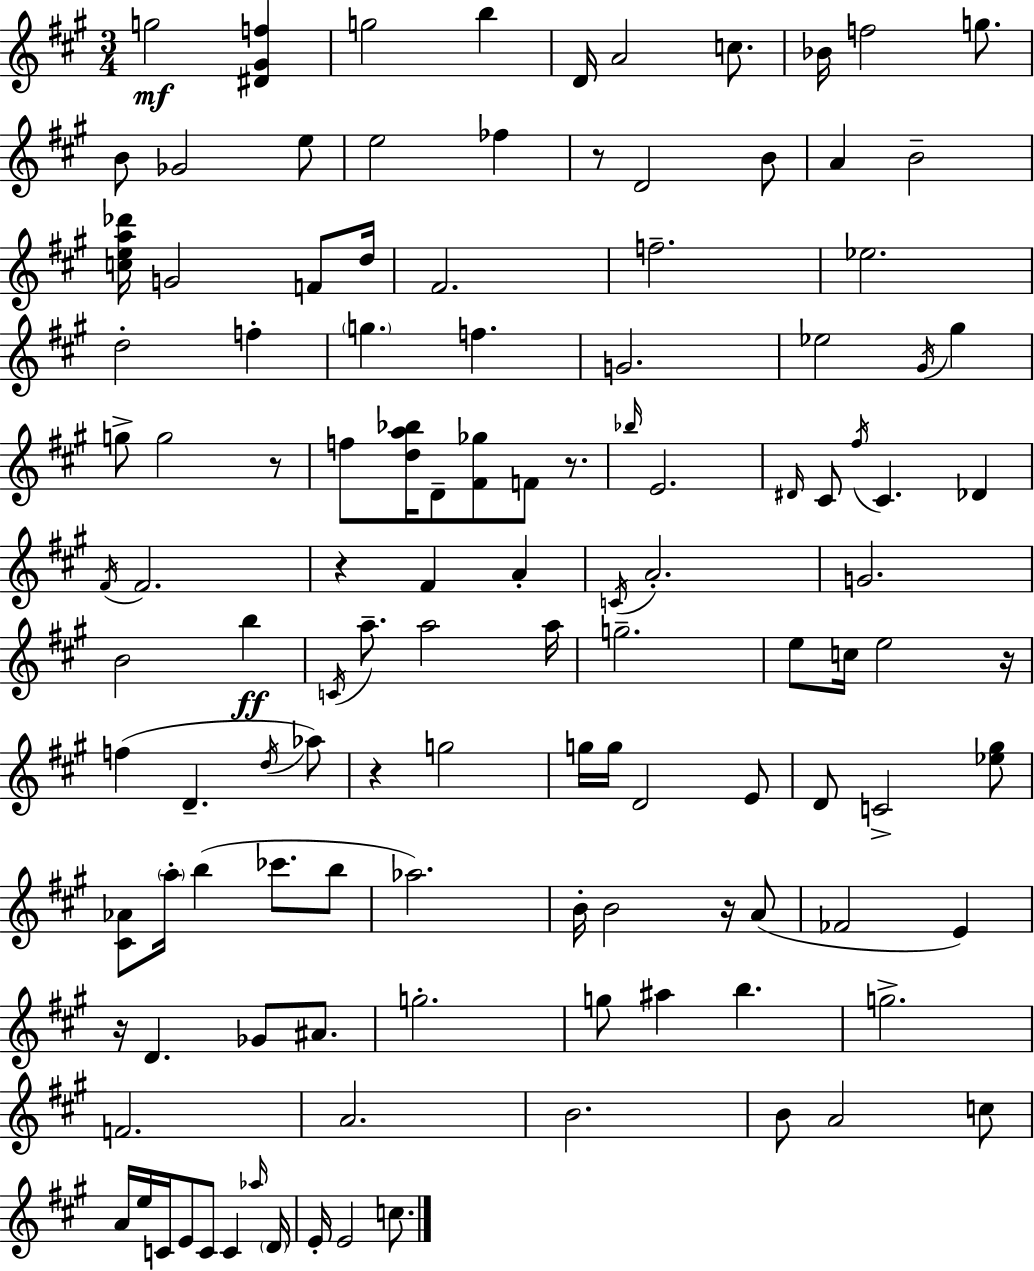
{
  \clef treble
  \numericTimeSignature
  \time 3/4
  \key a \major
  g''2\mf <dis' gis' f''>4 | g''2 b''4 | d'16 a'2 c''8. | bes'16 f''2 g''8. | \break b'8 ges'2 e''8 | e''2 fes''4 | r8 d'2 b'8 | a'4 b'2-- | \break <c'' e'' a'' des'''>16 g'2 f'8 d''16 | fis'2. | f''2.-- | ees''2. | \break d''2-. f''4-. | \parenthesize g''4. f''4. | g'2. | ees''2 \acciaccatura { gis'16 } gis''4 | \break g''8-> g''2 r8 | f''8 <d'' a'' bes''>16 d'8-- <fis' ges''>8 f'8 r8. | \grace { bes''16 } e'2. | \grace { dis'16 } cis'8 \acciaccatura { fis''16 } cis'4. des'4 | \break \acciaccatura { fis'16 } fis'2. | r4 fis'4 a'4-. | \acciaccatura { c'16 } a'2.-. | g'2. | \break b'2 b''4\ff | \acciaccatura { c'16 } a''8.-- a''2 a''16 | g''2.-- | e''8 c''16 e''2 r16 | \break f''4( d'4.-- \acciaccatura { d''16 } aes''8) | r4 g''2 | g''16 g''16 d'2 e'8 | d'8 c'2-> <ees'' gis''>8 | \break <cis' aes'>8 \parenthesize a''16-. b''4( ces'''8. b''8 | aes''2.) | b'16-. b'2 r16 a'8( | fes'2 e'4) | \break r16 d'4. ges'8 ais'8. | g''2.-. | g''8 ais''4 b''4. | g''2.-> | \break f'2. | a'2. | b'2. | b'8 a'2 c''8 | \break a'16 e''16 c'16 e'8 c'8 c'4 \grace { aes''16 } \parenthesize d'16 | e'16-. e'2 c''8. | \bar "|."
}